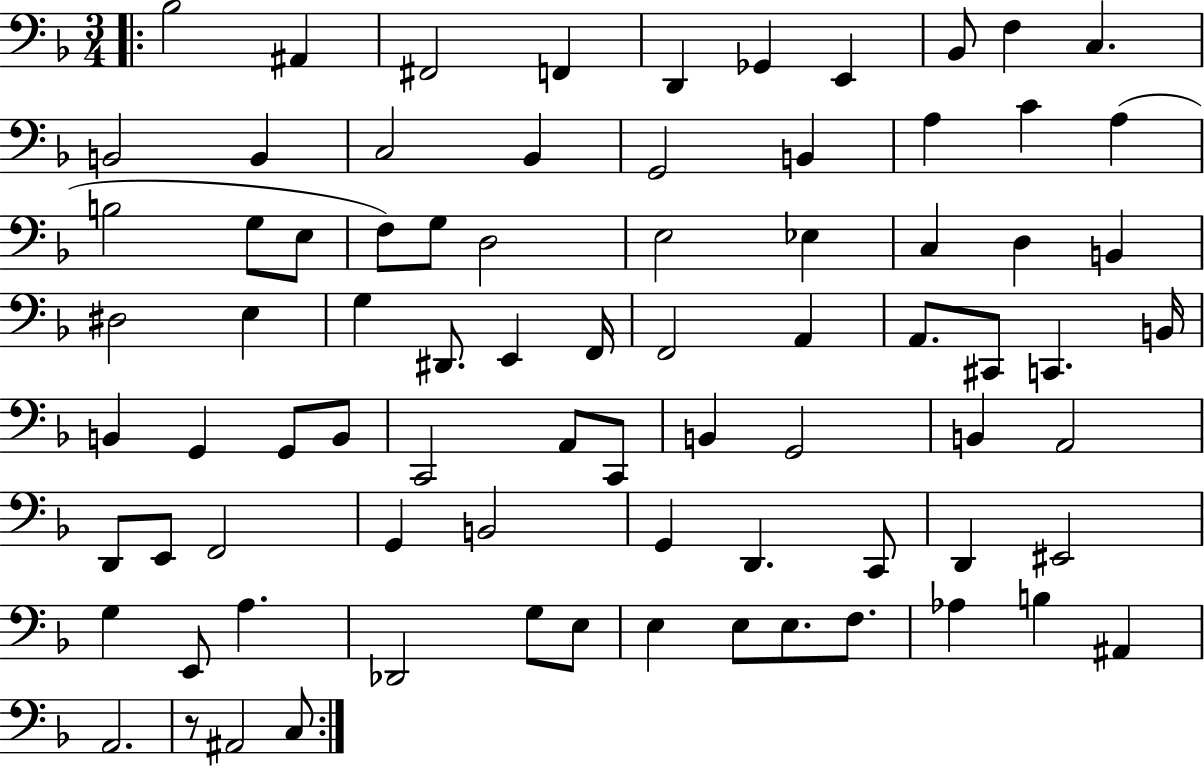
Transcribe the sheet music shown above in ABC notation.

X:1
T:
M:3/4
L:1/8
K:F clef=bass
|: B,4 ^A,,2 | ^F,,4 =F,,2 | D,,2 _G,,2 E,,2 | B,, F,2 C,3 |
=B,,4 =B,,2 | C,4 B,,2 | G,,4 =B,,2 | A,2 C2 (A,2 |
=B,4 G, E, | F,) G, D,4 | E,4 _E,2 | C,2 D,2 =B,,2 |
^D,4 E,2 | G,2 ^D,,3/2 E,,2 F,,/2 | F,,4 A,,2 | A,,3/2 ^C,, =C,,3 =B,,/2 |
=B,,2 G,,2 G,, =B,, | C,,4 A,, C,, | =B,,2 G,,4 | =B,,2 A,,4 |
D,, E,, F,,4 | G,,2 =B,,4 | G,,2 D,,3 C,, | D,,2 ^E,,4 |
G,2 E,, A,3 | _D,,4 G, E, | E,2 E, E,3/2 F,3/2 | _A,2 =B,2 ^A,,2 |
A,,6 | z ^A,,4 C, :|